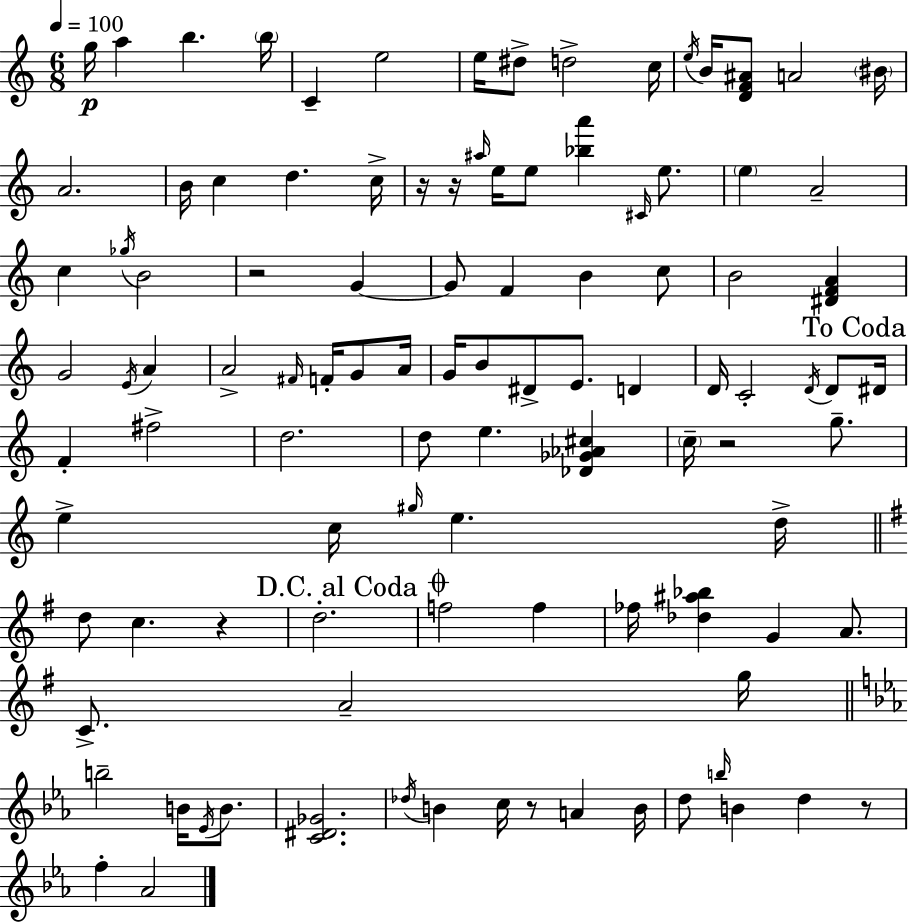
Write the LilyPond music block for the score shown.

{
  \clef treble
  \numericTimeSignature
  \time 6/8
  \key a \minor
  \tempo 4 = 100
  g''16\p a''4 b''4. \parenthesize b''16 | c'4-- e''2 | e''16 dis''8-> d''2-> c''16 | \acciaccatura { e''16 } b'16 <d' f' ais'>8 a'2 \parenthesize bis'16 | \break a'2. | b'16 c''4 d''4. c''16-> | r16 r16 \grace { ais''16 } e''16 e''8 <bes'' a'''>4 \grace { cis'16 } e''8. | \parenthesize e''4 a'2-- | \break c''4 \acciaccatura { ges''16 } b'2 | r2 g'4~ | g'8 f'4 b'4 c''8 | b'2 <dis' f' a'>4 | \break g'2 \acciaccatura { e'16 } a'4 | a'2-> \grace { fis'16 } f'16-. g'8 a'16 | g'16 b'8 dis'8-> e'8. d'4 | d'16 c'2-. \acciaccatura { d'16 } d'8 dis'16 | \break \once \override Score.RehearsalMark.break-visibility = #begin-of-line-invisible \once \override Score.RehearsalMark.self-alignment-X = #RIGHT \mark "To Coda" f'4-. fis''2-> | d''2. | d''8 e''4. <des' ges' aes' cis''>4 | \parenthesize c''16-- r2 g''8.-- | \break e''4-> c''16 \grace { gis''16 } e''4. d''16-> | \bar "||" \break \key g \major d''8 c''4. r4 | d''2.-. | \once \override Score.RehearsalMark.break-visibility = #begin-of-line-invisible \once \override Score.RehearsalMark.self-alignment-X = #RIGHT \mark "D.C. al Coda" <>^\markup { \musicglyph "scripts.coda" } f''2 f''4 | fes''16 <des'' ais'' bes''>4 g'4 a'8. | \break c'8.-> a'2-- g''16 | \bar "||" \break \key c \minor b''2-- b'16 \acciaccatura { ees'16 } b'8. | <c' dis' ges'>2. | \acciaccatura { des''16 } b'4 c''16 r8 a'4 b'16 | d''8 \grace { b''16 } b'4 d''4 r8 | \break f''4-. aes'2 | \bar "|."
}